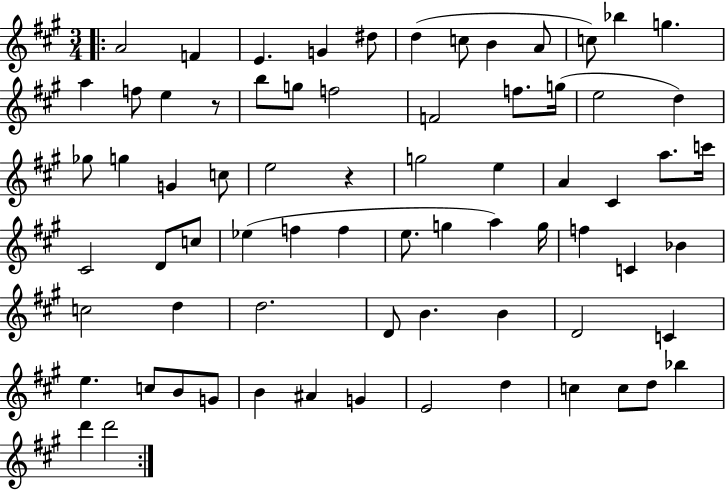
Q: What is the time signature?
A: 3/4